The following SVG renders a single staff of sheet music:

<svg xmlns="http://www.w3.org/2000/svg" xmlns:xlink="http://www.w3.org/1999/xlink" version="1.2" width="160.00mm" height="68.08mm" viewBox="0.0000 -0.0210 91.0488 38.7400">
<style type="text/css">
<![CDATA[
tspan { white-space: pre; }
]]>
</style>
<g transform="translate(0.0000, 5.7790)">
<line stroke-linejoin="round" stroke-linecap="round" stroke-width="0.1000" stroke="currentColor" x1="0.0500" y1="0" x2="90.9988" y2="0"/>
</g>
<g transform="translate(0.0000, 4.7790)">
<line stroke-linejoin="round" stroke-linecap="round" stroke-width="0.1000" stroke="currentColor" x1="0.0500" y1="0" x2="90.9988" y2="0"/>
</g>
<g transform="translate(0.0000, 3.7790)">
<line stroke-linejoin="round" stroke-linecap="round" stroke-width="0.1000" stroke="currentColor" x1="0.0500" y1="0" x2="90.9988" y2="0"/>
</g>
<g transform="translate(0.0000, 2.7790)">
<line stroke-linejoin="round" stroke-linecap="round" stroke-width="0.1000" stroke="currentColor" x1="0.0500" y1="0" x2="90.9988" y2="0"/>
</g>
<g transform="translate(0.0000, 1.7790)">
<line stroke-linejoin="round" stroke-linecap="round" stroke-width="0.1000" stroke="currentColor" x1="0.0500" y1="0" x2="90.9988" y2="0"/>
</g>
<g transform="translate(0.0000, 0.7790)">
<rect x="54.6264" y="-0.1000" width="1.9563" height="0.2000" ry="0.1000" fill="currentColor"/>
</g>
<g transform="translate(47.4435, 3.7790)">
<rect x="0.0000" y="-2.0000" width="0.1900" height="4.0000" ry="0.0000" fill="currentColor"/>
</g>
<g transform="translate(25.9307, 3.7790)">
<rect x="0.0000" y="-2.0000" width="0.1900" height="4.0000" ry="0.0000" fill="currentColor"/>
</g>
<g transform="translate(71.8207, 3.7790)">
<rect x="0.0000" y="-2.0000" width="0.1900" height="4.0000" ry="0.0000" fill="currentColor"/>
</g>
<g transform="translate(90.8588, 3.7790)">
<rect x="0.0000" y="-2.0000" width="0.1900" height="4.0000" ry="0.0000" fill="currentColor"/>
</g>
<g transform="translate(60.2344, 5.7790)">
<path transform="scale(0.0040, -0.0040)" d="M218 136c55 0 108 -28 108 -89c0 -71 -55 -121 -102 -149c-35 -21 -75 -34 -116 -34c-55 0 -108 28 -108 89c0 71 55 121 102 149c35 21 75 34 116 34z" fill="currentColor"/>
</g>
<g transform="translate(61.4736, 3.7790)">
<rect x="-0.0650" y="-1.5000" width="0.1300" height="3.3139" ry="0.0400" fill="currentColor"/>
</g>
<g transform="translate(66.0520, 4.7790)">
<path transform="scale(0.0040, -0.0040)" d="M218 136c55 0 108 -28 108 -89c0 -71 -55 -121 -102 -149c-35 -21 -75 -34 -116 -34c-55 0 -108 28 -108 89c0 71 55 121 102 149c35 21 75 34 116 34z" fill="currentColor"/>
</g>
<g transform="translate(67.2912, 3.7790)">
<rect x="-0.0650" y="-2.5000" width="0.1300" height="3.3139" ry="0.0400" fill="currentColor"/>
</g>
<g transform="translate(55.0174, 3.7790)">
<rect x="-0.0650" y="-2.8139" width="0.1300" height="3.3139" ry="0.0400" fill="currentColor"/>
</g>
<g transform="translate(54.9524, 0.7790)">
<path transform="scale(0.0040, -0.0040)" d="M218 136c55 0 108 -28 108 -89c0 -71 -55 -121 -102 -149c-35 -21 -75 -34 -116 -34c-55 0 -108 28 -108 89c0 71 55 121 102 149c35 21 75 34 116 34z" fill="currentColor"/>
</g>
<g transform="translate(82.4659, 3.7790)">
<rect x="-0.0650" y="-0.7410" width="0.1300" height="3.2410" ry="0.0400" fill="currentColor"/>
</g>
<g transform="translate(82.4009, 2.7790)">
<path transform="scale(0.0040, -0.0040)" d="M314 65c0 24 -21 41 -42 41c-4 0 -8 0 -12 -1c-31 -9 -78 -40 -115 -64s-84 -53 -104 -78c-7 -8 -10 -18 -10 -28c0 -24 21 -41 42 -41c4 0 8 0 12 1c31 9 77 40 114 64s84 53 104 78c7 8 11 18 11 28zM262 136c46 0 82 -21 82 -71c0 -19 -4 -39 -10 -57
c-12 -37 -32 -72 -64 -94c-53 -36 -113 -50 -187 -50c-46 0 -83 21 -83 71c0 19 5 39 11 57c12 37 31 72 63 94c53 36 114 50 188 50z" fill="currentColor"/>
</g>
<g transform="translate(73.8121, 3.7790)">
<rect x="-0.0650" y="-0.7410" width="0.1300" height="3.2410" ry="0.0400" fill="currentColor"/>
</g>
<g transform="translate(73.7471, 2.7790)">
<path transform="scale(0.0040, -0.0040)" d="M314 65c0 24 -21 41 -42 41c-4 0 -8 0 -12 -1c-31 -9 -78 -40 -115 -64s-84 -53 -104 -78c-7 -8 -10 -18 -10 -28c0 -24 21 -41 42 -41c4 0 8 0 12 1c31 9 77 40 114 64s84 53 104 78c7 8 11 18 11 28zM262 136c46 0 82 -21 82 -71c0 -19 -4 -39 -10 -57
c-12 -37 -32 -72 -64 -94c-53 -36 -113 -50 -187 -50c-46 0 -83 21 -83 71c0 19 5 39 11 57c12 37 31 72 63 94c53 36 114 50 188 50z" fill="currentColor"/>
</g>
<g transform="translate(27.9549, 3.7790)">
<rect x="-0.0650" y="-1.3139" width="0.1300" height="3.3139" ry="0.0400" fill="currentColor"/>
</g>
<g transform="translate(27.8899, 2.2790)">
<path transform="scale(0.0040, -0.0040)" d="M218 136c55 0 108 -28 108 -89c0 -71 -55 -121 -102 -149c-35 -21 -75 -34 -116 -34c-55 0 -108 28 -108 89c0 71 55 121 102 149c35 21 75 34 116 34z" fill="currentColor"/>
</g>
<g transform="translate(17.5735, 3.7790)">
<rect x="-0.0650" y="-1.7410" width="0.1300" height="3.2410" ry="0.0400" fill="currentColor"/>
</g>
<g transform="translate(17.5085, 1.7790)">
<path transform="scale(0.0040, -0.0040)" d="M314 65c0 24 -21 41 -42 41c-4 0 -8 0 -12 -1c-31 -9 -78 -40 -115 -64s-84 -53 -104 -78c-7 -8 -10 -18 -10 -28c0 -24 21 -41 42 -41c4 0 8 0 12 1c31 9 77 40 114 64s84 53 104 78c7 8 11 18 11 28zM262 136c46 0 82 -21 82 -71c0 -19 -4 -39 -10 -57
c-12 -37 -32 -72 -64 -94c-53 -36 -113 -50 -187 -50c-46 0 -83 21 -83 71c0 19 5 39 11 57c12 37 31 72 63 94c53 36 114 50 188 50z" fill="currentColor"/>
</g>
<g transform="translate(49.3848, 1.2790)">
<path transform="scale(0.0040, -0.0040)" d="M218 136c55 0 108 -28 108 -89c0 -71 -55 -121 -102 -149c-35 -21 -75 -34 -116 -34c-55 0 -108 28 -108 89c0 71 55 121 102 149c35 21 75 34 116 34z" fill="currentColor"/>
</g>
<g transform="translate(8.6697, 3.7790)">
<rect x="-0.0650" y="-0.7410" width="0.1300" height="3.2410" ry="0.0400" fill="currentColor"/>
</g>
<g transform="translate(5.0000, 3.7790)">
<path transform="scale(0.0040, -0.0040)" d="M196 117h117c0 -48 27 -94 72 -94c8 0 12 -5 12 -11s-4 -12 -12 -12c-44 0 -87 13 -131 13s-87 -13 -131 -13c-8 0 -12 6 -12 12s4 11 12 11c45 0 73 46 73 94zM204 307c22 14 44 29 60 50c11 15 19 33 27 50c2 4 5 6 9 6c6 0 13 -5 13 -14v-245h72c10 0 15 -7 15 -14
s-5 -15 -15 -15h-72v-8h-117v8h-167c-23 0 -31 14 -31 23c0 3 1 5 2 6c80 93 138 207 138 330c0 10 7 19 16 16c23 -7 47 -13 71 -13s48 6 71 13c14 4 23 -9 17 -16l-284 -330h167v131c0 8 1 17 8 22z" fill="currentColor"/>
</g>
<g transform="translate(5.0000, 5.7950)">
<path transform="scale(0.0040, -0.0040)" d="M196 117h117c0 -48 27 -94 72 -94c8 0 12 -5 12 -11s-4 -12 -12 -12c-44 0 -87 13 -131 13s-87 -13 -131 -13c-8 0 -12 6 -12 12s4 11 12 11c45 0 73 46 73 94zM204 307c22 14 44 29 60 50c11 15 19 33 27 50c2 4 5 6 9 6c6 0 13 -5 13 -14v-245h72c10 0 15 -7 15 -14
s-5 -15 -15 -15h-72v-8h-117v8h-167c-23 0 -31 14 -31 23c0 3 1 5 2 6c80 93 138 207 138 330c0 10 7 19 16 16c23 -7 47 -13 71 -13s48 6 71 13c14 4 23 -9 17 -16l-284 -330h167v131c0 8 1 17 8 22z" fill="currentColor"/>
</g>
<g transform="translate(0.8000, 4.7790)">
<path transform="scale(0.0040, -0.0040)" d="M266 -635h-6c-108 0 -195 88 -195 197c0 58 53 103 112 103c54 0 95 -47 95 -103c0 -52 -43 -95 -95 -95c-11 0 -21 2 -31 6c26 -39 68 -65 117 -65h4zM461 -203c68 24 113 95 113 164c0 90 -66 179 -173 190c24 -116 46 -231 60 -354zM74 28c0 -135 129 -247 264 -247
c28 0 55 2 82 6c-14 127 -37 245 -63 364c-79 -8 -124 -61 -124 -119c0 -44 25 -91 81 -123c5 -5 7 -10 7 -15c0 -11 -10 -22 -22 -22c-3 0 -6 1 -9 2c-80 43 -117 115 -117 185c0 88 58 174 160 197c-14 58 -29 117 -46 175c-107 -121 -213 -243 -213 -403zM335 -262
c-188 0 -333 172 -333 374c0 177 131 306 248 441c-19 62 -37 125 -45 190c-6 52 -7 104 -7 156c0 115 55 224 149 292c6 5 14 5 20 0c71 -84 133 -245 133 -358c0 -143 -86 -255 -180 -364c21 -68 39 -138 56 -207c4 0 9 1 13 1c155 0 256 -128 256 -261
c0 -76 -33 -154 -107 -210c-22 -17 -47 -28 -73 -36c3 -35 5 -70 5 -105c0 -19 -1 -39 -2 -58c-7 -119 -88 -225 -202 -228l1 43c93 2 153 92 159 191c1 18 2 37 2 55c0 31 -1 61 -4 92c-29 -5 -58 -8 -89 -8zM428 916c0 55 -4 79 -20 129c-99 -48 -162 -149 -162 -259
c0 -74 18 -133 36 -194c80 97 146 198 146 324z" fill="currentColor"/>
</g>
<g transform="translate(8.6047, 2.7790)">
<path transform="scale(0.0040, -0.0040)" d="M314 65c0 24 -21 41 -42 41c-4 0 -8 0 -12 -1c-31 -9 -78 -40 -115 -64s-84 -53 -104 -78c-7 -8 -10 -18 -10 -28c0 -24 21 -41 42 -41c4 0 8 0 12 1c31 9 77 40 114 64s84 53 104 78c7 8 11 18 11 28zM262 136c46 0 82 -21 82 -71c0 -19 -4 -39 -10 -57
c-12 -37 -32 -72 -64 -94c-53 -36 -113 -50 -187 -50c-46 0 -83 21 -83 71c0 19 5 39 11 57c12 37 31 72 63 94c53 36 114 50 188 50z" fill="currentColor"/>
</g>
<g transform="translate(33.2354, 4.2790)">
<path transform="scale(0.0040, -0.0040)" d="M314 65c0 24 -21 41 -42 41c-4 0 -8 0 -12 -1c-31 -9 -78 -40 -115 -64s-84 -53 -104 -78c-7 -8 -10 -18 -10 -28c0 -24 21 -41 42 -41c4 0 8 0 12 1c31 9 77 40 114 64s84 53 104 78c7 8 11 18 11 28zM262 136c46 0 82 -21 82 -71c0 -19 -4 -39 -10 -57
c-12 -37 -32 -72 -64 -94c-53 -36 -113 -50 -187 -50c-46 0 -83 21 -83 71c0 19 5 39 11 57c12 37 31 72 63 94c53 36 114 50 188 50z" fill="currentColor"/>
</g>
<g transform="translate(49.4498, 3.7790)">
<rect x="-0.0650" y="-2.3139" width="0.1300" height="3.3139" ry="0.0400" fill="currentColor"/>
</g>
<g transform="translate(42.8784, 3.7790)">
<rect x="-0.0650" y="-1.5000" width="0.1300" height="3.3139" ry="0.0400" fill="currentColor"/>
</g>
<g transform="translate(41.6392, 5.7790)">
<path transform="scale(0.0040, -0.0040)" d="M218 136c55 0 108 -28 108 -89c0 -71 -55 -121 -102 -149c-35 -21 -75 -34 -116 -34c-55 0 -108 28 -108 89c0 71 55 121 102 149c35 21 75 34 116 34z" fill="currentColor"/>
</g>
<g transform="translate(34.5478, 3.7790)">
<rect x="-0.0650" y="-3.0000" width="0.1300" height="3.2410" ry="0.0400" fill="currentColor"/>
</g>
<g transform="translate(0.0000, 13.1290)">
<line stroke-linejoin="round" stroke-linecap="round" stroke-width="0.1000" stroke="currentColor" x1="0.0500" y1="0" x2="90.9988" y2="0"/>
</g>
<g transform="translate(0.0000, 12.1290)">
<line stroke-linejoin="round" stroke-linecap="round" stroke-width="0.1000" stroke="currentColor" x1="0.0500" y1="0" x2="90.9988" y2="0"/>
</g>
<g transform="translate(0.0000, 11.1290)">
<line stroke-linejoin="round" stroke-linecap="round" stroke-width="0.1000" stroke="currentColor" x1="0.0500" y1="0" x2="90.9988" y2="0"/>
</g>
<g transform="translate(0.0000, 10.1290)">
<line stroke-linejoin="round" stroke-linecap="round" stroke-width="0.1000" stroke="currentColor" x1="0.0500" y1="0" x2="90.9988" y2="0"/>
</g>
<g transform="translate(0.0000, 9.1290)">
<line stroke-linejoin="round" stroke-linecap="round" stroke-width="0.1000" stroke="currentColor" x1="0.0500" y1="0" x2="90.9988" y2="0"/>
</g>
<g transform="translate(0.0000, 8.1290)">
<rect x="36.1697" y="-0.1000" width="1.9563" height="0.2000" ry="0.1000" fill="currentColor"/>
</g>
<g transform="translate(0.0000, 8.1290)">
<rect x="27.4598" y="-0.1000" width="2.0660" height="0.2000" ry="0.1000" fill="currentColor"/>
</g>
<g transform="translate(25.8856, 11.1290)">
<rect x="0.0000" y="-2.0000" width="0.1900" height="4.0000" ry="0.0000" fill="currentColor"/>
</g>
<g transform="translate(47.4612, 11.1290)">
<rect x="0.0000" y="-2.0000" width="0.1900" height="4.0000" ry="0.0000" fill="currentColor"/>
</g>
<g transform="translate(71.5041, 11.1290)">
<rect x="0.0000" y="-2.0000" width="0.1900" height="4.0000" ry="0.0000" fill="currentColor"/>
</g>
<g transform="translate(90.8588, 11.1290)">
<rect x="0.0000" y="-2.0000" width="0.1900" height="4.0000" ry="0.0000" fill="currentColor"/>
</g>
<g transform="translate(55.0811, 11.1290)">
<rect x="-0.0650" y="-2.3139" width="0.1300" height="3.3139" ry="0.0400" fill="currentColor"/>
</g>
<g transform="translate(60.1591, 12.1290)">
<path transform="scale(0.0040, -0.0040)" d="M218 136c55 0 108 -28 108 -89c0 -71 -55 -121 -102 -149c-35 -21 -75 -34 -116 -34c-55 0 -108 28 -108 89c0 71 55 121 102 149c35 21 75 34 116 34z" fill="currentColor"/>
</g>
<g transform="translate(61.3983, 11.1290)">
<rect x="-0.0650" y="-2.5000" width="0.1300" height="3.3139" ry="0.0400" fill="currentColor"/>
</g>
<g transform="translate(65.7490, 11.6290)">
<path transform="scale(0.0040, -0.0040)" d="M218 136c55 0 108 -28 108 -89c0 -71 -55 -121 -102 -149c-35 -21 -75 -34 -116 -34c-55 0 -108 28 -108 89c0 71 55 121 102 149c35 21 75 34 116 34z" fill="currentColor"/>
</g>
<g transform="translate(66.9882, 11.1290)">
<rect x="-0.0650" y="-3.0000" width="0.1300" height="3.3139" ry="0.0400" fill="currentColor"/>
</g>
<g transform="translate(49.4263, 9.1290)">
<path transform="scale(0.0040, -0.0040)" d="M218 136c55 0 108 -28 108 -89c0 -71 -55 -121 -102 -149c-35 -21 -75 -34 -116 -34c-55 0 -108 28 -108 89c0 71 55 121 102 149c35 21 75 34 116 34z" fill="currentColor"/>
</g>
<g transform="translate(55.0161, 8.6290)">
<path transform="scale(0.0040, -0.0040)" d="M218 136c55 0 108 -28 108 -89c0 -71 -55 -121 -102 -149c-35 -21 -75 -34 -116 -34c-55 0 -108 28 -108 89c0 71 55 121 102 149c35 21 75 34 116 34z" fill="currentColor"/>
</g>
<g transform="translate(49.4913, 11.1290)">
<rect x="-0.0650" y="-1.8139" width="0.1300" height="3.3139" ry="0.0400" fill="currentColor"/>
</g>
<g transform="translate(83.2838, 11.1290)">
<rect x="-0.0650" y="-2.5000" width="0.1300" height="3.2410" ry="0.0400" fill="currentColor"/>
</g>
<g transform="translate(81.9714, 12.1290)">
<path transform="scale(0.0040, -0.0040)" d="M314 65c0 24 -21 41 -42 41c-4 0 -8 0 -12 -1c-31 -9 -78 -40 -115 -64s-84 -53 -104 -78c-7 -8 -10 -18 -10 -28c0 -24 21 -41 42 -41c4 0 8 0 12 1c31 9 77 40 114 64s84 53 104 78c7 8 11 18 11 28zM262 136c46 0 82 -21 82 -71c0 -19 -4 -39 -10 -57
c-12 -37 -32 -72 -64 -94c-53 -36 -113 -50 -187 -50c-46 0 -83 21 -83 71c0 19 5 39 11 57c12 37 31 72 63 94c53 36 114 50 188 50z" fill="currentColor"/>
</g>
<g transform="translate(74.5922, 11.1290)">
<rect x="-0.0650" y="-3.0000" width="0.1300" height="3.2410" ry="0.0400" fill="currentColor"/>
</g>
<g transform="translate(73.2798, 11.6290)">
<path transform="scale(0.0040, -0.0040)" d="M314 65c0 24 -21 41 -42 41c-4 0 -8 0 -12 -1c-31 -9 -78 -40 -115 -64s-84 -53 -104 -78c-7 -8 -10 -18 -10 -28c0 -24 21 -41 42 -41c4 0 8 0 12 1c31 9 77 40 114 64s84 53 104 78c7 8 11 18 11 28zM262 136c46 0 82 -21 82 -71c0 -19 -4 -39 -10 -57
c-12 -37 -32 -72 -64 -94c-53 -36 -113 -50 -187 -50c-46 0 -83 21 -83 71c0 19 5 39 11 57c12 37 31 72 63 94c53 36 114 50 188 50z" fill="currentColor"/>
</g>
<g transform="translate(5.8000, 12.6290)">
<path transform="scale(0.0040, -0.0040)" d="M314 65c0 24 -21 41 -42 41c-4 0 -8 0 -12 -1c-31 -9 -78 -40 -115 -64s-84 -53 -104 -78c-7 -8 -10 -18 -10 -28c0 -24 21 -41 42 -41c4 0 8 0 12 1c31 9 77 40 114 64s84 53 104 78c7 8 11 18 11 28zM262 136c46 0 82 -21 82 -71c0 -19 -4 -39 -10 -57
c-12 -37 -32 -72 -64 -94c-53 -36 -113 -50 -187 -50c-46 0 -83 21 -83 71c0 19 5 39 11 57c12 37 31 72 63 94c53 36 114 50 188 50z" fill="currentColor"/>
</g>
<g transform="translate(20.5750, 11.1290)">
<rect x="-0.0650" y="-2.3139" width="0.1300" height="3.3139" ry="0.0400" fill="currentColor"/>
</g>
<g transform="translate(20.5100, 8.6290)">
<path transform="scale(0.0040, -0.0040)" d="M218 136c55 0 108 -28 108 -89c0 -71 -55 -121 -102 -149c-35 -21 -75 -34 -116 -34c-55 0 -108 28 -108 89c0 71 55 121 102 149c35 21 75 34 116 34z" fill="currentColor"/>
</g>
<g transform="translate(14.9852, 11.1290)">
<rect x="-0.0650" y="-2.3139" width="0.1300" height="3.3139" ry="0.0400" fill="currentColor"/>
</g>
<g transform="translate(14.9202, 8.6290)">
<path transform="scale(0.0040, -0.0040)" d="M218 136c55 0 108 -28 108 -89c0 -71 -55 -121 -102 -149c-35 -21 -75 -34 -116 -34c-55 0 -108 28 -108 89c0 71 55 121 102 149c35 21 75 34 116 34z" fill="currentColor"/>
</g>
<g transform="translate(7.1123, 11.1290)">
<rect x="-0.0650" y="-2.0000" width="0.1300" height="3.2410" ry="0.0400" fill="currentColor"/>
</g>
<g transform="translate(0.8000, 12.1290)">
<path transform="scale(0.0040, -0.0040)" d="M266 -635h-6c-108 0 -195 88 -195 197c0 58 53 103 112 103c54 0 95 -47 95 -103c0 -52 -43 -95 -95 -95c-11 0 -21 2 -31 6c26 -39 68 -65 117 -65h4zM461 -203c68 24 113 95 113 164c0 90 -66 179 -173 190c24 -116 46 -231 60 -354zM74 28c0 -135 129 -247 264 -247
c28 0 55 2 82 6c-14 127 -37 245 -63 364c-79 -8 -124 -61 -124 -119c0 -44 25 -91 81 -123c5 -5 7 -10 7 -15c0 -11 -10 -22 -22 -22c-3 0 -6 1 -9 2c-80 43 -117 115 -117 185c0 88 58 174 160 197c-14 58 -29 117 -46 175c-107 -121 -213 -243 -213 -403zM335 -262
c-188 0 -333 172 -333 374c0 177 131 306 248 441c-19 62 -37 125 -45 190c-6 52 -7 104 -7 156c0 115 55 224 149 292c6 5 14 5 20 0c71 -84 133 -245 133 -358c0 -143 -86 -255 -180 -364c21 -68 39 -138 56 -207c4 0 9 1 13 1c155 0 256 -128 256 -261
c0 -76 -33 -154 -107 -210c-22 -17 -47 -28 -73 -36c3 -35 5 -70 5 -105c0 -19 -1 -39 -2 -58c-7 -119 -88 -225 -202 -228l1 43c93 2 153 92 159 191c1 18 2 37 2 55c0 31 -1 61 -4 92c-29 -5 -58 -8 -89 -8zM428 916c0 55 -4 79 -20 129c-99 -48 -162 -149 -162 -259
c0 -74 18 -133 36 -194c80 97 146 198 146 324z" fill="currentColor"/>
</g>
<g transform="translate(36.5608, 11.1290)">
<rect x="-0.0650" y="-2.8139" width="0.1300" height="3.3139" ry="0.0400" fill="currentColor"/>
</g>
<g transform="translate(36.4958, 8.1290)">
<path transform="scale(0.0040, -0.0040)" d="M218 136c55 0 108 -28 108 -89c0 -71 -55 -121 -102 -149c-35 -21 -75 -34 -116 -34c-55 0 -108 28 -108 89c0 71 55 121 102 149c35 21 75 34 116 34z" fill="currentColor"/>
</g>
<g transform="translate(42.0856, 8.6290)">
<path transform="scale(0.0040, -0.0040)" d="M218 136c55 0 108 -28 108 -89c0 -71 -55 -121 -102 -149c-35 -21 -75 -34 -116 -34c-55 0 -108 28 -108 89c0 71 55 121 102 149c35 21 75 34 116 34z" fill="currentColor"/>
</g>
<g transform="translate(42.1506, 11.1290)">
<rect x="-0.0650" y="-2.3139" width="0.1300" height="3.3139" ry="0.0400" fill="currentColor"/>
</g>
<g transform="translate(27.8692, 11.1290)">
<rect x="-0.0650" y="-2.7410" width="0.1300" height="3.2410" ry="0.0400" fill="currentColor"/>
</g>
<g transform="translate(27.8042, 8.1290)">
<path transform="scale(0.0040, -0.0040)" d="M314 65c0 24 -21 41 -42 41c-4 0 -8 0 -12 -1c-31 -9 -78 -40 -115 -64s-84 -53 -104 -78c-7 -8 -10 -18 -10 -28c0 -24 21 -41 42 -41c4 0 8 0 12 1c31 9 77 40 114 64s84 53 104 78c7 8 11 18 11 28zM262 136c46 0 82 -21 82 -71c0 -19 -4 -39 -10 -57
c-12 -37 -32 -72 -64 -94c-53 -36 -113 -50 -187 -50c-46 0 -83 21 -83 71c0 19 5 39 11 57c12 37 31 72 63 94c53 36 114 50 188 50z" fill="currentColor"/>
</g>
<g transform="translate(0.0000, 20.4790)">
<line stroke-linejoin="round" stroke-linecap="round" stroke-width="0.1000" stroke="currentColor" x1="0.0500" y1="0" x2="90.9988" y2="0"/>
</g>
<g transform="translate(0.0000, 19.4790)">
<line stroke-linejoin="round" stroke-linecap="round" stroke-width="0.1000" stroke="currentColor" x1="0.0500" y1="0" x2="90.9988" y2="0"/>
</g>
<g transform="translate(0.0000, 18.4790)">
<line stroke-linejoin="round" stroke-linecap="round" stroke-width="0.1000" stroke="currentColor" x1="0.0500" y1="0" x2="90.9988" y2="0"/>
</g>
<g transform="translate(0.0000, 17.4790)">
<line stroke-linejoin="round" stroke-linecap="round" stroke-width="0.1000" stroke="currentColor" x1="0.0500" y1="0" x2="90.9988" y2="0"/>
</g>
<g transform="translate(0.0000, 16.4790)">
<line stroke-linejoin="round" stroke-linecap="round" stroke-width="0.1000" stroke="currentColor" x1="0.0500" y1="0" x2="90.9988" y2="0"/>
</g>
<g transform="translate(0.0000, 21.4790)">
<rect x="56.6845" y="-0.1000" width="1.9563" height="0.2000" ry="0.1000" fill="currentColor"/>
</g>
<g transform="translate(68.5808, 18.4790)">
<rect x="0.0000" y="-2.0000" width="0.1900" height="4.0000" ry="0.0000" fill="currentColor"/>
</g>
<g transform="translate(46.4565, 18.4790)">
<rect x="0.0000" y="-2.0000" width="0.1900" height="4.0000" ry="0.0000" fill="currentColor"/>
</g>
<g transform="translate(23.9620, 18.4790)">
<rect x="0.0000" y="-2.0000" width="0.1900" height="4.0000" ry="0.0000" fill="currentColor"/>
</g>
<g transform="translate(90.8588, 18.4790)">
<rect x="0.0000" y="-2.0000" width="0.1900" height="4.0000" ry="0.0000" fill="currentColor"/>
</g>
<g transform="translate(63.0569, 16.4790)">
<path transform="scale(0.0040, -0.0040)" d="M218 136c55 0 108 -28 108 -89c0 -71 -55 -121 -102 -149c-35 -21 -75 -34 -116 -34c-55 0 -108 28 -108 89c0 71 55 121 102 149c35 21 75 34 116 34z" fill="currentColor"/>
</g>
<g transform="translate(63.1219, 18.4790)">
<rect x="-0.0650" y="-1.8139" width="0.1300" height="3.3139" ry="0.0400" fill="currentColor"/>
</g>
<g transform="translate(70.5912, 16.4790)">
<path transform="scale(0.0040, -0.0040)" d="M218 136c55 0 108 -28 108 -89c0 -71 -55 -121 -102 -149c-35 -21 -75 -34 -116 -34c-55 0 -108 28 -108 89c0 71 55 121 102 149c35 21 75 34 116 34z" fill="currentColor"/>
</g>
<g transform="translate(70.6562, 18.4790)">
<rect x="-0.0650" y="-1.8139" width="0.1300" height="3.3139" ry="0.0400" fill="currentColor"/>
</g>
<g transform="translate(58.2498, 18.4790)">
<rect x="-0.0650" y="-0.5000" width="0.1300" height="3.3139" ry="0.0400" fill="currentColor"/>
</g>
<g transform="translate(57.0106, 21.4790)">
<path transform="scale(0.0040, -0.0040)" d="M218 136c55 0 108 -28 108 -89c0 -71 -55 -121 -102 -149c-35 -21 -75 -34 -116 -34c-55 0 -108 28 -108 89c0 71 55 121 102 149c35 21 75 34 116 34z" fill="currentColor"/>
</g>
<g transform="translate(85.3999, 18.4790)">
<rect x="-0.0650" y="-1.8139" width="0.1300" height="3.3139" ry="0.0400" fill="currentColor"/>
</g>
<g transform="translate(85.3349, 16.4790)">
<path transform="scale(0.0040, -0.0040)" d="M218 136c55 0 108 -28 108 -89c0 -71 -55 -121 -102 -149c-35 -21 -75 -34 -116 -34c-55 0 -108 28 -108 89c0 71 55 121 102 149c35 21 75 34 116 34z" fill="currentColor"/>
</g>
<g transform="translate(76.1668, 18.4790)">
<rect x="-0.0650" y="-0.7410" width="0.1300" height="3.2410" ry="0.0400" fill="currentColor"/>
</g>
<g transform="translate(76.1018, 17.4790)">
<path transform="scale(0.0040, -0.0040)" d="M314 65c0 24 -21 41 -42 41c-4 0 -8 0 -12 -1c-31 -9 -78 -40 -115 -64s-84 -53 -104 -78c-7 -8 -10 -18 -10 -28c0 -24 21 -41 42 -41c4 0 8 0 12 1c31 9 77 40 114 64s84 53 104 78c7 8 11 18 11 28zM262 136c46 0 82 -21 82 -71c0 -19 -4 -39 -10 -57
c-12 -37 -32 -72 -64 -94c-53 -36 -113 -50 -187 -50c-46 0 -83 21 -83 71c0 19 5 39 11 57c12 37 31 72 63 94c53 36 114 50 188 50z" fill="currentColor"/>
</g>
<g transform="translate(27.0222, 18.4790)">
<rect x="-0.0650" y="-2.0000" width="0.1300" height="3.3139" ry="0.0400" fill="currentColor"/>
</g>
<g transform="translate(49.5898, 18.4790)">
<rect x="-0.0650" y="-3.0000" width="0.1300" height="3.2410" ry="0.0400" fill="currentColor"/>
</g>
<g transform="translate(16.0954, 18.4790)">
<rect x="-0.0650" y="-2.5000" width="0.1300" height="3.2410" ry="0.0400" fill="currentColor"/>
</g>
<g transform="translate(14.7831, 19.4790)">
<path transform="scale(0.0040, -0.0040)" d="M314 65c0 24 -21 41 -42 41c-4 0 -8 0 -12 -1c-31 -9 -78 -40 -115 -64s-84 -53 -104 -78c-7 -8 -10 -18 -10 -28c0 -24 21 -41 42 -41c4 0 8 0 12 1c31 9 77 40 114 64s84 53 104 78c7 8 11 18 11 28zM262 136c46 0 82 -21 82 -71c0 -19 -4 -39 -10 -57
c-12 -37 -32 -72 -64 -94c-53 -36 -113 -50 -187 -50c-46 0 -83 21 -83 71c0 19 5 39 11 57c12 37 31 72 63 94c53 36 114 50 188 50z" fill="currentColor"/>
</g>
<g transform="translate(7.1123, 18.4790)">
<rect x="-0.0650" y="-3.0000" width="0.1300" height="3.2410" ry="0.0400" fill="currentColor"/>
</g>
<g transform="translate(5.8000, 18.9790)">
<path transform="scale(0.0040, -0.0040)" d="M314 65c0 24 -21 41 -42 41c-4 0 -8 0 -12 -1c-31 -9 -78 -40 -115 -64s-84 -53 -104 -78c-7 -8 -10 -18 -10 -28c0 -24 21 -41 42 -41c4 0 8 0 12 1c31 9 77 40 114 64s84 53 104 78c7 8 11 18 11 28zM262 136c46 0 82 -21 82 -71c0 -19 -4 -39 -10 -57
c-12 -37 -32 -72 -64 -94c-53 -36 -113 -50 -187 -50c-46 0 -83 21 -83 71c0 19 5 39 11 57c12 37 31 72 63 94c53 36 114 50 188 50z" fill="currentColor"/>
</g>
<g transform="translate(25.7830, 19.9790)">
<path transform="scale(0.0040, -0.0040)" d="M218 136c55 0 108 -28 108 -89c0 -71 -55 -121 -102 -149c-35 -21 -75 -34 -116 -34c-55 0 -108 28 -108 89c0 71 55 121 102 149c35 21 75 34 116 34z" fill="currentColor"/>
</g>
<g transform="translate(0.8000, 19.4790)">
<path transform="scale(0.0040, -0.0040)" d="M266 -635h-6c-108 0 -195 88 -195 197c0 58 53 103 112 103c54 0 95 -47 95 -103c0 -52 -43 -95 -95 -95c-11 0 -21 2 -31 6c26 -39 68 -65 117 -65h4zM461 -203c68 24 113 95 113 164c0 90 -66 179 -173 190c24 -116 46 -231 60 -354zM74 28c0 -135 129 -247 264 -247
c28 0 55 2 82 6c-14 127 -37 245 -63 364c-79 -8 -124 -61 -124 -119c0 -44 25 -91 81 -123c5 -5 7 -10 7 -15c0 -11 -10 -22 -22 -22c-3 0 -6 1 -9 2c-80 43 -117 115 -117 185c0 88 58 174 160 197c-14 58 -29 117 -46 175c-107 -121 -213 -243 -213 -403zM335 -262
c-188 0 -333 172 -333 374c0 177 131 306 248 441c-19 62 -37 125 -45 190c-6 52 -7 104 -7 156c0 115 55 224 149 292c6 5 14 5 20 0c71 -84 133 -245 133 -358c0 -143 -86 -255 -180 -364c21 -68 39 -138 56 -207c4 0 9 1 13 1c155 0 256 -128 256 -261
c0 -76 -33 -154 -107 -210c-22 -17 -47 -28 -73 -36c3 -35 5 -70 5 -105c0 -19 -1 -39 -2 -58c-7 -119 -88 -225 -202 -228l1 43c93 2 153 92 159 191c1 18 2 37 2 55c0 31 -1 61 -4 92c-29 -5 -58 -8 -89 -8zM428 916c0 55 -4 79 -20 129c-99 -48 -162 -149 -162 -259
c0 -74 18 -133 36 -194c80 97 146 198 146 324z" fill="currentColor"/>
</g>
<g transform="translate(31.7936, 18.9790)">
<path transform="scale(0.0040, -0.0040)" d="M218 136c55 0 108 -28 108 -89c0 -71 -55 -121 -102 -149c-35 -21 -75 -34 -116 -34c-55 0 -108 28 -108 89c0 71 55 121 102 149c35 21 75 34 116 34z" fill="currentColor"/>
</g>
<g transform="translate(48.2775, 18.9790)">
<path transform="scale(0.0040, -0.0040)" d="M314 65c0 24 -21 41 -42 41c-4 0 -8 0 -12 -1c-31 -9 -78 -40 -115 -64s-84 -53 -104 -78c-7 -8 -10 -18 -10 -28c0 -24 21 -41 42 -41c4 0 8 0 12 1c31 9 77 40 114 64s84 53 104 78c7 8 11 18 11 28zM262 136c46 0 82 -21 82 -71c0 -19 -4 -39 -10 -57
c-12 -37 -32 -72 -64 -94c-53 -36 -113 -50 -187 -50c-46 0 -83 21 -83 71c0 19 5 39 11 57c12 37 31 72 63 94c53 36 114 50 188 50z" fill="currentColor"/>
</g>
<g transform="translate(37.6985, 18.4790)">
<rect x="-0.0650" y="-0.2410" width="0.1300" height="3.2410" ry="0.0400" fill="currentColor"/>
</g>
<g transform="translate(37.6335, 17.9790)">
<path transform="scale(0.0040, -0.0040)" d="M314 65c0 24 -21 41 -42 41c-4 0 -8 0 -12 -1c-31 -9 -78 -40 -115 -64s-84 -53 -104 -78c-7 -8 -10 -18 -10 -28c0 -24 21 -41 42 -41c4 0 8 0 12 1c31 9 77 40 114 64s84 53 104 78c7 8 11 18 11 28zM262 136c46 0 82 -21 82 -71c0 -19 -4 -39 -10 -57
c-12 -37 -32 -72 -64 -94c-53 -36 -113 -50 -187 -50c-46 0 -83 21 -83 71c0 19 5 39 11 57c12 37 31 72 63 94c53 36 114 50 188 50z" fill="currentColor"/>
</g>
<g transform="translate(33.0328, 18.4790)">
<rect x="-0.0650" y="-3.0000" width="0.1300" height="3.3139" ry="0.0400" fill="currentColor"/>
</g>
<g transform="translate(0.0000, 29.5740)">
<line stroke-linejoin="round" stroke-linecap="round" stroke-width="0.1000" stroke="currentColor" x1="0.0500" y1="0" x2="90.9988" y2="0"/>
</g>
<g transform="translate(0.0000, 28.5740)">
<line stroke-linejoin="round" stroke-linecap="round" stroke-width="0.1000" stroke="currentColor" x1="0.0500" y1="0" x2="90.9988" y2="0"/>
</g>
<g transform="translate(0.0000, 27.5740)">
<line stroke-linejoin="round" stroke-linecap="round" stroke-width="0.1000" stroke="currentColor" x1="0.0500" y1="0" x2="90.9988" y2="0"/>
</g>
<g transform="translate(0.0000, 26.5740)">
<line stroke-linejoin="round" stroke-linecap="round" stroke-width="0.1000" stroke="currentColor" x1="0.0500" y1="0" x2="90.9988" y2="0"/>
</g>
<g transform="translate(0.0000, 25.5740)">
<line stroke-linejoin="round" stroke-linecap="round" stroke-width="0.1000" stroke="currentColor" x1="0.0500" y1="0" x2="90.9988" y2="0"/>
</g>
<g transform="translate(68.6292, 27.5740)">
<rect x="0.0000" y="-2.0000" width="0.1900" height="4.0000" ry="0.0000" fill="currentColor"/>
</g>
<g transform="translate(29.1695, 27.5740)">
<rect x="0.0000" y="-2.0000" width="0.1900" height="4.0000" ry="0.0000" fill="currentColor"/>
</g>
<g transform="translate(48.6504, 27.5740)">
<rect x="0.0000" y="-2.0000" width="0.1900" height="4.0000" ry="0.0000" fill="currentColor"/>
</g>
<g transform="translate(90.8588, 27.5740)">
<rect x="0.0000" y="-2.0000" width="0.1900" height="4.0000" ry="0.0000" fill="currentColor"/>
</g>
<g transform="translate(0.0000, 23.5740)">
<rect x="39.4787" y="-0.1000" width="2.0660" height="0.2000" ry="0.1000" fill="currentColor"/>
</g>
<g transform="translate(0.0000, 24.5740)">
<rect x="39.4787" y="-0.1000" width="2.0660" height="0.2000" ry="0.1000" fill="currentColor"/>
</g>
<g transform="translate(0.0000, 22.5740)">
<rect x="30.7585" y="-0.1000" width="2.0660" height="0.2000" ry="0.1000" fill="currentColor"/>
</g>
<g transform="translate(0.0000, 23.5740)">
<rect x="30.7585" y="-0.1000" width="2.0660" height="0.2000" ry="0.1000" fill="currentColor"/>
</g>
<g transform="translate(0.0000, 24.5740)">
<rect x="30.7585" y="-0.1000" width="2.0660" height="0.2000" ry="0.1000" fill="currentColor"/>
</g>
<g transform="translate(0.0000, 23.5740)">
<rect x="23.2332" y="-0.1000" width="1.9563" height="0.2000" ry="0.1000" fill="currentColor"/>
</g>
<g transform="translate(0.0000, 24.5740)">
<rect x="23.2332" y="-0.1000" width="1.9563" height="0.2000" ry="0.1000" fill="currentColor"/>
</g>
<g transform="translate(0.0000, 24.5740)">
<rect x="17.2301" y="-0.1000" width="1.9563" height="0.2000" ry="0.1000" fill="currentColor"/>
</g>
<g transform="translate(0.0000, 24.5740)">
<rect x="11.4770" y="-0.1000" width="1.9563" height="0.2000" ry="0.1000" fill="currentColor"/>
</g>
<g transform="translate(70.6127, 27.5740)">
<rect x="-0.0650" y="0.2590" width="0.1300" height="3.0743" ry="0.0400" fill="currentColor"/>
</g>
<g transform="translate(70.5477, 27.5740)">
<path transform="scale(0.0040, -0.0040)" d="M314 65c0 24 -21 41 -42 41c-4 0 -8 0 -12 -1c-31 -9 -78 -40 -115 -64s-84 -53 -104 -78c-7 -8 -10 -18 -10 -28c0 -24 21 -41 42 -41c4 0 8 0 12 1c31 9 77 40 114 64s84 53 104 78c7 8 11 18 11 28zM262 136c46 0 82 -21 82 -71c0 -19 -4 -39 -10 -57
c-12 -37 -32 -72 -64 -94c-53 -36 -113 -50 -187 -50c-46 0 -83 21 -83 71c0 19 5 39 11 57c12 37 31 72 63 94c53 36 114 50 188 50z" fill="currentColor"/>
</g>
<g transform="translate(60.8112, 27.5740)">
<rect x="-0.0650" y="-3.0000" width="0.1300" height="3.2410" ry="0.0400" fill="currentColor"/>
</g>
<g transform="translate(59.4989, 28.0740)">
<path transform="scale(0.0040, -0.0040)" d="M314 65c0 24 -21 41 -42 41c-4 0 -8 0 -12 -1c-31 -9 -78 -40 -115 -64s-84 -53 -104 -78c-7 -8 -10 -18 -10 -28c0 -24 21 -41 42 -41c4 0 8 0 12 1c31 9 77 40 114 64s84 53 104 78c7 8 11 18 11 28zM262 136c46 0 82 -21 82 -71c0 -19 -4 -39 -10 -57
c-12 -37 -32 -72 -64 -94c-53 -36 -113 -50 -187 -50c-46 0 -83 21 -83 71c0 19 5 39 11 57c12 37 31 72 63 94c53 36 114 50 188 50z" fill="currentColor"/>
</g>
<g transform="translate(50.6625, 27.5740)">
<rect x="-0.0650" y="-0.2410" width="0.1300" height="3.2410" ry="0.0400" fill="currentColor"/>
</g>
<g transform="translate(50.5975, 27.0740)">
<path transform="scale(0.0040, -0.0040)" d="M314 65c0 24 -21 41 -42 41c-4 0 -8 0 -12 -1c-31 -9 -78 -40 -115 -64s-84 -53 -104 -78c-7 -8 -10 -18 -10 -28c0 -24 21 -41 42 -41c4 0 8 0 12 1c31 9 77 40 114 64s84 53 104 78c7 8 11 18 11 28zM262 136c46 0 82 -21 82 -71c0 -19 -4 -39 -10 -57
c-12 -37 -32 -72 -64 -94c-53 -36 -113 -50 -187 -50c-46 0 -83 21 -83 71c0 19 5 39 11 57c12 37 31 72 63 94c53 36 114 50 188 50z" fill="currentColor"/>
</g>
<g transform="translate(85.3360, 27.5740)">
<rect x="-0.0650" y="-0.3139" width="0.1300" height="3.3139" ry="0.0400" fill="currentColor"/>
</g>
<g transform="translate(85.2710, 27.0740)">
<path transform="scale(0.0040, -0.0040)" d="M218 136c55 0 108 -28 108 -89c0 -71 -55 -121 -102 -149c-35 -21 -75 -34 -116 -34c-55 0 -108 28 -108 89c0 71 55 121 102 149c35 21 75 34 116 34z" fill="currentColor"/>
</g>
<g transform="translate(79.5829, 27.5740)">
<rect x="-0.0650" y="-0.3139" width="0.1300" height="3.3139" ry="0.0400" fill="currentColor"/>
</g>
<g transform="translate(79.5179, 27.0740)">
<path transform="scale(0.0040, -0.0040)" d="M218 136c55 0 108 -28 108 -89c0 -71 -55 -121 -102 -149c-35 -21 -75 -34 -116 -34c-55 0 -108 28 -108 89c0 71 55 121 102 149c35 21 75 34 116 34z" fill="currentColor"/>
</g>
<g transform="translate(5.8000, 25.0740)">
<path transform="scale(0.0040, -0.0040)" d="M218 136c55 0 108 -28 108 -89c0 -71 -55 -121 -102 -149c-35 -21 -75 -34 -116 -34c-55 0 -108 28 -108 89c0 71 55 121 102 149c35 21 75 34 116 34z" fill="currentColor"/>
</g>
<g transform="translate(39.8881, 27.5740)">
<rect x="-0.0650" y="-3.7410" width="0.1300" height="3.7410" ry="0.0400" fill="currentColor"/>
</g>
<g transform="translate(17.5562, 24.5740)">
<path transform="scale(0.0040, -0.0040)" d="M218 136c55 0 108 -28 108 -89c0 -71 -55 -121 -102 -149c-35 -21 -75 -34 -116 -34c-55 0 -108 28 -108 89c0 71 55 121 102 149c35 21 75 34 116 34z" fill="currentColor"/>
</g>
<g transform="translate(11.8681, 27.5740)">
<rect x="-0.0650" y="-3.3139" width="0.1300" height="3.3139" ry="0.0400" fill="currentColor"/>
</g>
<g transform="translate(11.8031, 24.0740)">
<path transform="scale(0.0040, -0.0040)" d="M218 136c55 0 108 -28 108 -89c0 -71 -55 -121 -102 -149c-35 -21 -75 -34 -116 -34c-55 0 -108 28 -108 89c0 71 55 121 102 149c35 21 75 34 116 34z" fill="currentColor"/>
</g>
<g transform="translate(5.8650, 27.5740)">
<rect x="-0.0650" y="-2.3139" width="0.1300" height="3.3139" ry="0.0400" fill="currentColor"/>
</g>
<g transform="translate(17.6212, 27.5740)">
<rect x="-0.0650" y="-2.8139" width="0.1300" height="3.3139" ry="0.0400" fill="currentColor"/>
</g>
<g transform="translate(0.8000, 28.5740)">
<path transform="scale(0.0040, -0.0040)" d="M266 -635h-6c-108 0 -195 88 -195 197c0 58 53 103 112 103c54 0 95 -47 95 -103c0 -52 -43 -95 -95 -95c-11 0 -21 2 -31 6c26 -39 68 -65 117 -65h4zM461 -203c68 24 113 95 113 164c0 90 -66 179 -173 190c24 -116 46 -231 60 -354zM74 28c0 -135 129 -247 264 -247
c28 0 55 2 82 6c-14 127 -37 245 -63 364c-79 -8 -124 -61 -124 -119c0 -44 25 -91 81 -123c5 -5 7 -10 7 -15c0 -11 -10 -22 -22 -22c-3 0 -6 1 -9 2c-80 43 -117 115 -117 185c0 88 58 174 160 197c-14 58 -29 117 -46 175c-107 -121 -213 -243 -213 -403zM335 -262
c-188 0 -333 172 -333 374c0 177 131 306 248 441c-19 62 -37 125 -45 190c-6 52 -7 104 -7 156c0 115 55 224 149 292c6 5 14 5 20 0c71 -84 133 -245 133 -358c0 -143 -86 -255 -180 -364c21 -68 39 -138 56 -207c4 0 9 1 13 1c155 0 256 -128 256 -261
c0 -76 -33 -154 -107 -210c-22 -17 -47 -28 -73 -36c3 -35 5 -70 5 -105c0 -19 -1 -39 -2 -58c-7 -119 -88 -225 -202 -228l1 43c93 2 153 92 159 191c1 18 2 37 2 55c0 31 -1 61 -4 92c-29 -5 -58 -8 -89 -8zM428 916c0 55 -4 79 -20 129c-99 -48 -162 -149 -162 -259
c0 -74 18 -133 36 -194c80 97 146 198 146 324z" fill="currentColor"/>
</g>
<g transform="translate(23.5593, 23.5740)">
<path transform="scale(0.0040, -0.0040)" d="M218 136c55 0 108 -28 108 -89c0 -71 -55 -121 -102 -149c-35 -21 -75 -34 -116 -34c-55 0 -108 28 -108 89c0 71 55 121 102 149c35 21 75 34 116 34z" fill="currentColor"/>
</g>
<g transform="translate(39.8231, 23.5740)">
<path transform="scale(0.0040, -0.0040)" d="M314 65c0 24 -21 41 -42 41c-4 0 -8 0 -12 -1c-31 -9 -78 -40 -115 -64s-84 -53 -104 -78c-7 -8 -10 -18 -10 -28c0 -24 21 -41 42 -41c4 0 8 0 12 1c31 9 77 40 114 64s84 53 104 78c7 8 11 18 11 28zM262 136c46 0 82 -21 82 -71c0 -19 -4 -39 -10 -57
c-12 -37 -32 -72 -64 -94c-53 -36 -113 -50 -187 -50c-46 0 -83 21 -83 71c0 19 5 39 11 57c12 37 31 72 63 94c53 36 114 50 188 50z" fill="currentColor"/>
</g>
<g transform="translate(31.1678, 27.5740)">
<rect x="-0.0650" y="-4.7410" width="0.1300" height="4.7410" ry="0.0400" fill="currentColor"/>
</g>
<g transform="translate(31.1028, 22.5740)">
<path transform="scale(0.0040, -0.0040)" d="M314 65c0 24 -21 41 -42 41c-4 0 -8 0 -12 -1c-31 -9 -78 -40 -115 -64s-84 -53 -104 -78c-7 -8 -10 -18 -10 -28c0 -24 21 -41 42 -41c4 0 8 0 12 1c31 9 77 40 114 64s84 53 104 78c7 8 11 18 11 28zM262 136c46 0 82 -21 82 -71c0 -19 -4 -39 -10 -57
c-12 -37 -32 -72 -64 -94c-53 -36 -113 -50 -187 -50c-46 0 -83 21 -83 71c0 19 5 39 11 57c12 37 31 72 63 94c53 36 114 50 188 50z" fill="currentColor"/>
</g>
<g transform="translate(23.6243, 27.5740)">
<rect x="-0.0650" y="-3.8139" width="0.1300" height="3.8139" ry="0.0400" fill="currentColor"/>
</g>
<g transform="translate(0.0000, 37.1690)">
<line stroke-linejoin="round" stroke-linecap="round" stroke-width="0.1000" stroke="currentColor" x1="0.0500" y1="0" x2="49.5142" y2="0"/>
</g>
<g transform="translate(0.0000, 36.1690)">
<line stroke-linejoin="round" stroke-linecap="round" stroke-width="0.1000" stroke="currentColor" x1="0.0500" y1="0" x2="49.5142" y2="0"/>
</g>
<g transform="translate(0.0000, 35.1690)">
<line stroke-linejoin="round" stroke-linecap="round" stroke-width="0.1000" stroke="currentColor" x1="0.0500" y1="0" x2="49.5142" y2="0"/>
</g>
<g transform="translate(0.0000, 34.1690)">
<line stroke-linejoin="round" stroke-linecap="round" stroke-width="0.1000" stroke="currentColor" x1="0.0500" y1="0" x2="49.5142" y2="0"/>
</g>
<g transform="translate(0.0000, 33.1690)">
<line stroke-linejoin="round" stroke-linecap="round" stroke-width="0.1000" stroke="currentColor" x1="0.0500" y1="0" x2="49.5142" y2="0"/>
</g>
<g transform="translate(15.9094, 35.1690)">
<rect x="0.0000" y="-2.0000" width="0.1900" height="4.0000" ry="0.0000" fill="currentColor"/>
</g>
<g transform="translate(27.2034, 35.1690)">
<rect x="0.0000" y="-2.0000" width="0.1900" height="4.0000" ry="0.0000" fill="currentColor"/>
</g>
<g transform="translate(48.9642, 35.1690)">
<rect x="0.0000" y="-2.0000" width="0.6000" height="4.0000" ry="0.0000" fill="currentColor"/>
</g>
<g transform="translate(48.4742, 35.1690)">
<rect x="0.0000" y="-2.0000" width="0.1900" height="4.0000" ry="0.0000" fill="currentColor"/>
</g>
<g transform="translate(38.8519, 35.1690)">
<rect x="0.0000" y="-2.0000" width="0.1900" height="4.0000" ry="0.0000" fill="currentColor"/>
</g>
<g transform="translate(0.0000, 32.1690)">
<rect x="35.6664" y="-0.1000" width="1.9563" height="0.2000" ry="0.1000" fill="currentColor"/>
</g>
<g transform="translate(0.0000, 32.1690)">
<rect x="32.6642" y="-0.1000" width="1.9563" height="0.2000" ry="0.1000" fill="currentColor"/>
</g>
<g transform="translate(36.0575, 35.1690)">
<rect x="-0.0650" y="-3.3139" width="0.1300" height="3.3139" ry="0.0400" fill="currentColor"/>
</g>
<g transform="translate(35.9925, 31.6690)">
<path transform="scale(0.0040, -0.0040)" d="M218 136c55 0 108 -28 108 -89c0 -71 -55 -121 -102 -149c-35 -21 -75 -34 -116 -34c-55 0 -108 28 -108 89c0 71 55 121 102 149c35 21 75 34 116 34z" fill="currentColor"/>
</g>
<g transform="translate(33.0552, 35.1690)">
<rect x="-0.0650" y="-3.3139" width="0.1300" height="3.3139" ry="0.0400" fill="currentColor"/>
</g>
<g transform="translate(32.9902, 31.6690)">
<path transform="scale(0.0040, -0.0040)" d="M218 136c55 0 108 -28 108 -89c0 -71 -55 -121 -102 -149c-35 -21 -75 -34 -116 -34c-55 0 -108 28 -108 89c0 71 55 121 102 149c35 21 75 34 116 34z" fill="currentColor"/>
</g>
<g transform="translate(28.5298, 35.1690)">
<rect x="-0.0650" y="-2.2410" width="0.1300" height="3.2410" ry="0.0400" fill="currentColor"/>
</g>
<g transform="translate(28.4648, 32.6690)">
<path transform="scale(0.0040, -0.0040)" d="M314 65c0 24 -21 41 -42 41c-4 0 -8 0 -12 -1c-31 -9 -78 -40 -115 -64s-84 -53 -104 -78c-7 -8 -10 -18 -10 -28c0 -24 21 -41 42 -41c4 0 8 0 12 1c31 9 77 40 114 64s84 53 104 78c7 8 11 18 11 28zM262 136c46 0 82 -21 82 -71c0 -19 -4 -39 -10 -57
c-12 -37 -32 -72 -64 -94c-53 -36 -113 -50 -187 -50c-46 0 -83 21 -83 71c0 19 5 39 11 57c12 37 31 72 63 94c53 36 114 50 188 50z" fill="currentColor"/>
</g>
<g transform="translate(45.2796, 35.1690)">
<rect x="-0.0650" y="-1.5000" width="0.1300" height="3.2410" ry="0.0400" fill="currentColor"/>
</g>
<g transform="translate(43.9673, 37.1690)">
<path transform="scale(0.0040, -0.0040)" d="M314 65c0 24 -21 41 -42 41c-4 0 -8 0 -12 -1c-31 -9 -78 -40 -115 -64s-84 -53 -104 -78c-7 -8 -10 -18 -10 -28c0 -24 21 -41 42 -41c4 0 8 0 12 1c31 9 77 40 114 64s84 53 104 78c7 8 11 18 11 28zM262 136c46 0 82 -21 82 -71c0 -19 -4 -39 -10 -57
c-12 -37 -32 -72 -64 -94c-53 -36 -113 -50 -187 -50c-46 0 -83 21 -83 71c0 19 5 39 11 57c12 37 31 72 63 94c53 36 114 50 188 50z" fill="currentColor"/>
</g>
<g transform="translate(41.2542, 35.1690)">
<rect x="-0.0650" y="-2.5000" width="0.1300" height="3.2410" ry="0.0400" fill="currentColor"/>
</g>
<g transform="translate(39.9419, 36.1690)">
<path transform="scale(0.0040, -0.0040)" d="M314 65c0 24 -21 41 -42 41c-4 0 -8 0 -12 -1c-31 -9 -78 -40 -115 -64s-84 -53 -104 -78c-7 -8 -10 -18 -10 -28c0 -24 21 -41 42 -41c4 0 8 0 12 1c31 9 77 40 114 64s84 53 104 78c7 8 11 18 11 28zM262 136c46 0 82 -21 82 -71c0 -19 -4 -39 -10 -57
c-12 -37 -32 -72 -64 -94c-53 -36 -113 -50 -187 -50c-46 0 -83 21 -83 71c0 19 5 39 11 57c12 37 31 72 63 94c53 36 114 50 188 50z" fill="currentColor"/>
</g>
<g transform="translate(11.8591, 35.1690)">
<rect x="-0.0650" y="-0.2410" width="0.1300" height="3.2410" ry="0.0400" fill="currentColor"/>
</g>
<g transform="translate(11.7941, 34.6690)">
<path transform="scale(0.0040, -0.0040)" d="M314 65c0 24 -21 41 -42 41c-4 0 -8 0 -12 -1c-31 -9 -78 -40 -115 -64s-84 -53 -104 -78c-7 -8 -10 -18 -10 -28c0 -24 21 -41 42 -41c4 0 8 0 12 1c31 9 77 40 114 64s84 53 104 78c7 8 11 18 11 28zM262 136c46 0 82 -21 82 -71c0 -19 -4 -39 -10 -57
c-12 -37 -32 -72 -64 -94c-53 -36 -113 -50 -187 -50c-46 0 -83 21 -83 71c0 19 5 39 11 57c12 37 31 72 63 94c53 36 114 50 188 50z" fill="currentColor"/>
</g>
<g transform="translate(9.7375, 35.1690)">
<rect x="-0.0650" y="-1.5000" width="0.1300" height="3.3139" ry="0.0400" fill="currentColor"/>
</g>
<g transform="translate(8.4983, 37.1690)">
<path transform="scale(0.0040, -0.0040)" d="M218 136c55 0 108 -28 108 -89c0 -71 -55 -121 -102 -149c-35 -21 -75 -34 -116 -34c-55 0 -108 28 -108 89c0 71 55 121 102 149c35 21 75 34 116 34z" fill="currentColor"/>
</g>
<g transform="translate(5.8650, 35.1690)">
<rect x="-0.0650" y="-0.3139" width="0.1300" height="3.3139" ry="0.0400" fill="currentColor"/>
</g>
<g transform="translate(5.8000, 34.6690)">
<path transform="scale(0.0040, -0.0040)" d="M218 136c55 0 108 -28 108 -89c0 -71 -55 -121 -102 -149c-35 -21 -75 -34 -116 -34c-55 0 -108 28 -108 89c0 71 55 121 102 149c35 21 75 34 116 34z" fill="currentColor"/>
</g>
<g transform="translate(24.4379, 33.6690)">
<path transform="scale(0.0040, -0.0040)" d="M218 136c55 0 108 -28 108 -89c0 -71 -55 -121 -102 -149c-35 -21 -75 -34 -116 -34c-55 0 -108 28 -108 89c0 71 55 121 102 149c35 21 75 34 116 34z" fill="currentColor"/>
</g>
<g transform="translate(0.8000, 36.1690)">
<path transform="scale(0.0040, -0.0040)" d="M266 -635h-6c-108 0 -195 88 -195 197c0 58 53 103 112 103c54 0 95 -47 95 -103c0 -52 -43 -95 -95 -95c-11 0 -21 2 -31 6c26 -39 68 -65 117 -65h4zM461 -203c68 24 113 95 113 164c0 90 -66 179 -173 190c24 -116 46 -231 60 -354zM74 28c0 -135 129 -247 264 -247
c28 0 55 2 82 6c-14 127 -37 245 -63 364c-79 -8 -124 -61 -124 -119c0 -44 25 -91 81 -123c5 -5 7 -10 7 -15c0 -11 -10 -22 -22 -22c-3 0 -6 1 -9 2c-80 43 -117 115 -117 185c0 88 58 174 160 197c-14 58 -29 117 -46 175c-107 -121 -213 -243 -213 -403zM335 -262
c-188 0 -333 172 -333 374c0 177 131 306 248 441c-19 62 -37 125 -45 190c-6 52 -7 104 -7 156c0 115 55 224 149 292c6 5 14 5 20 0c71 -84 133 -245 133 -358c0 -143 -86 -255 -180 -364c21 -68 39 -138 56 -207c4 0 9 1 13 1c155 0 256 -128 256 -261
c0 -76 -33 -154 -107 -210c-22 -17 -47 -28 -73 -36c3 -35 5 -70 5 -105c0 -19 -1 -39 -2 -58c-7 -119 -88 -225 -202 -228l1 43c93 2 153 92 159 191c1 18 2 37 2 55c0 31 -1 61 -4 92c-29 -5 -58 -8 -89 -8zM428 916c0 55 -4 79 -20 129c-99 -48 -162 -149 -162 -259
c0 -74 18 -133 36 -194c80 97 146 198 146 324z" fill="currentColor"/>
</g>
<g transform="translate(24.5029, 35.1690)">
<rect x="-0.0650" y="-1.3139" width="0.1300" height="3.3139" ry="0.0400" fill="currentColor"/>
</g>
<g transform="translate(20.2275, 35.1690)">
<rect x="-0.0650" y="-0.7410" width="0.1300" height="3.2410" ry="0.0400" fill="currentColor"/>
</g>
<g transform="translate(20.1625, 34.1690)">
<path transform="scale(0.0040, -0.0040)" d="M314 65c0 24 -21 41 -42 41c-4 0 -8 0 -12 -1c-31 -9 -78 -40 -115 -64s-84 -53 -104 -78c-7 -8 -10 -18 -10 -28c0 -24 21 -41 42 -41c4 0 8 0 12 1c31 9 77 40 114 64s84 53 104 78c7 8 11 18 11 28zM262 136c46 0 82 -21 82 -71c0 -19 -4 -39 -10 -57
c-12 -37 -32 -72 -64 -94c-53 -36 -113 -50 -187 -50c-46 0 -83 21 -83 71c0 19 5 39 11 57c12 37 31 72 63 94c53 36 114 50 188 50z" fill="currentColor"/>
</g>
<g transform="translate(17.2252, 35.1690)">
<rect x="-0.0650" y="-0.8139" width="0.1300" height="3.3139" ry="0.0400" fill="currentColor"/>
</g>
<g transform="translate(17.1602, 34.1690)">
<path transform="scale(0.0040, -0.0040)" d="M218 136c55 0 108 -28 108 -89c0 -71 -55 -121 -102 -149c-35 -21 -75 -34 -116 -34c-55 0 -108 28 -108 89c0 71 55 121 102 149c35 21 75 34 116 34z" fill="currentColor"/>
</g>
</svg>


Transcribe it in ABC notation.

X:1
T:
M:4/4
L:1/8
K:C
d4 f4 | e2 A4 E2 | g2 a2 E2 G2 | d4 d4 |
F4 g2 g2 | a4 a2 g2 | f2 g2 G2 A2 | A4 G4 |
A4 G4 | F2 A2 c4 | A4 C2 f2 | f2 d4 f2 |
g2 b2 a2 c'2 | e'4 c'4 | c4 A4 | B4 c2 c2 |
c2 E2 c4 | d2 d4 e2 | g4 b2 b2 | G4 E4 |]